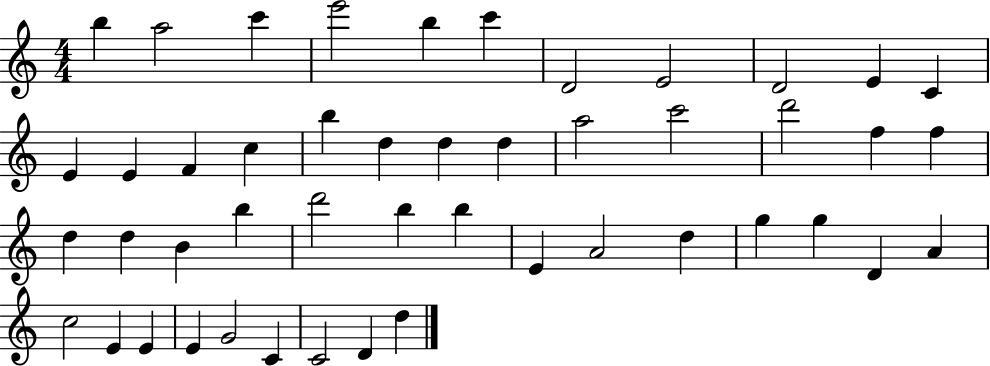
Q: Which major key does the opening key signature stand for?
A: C major